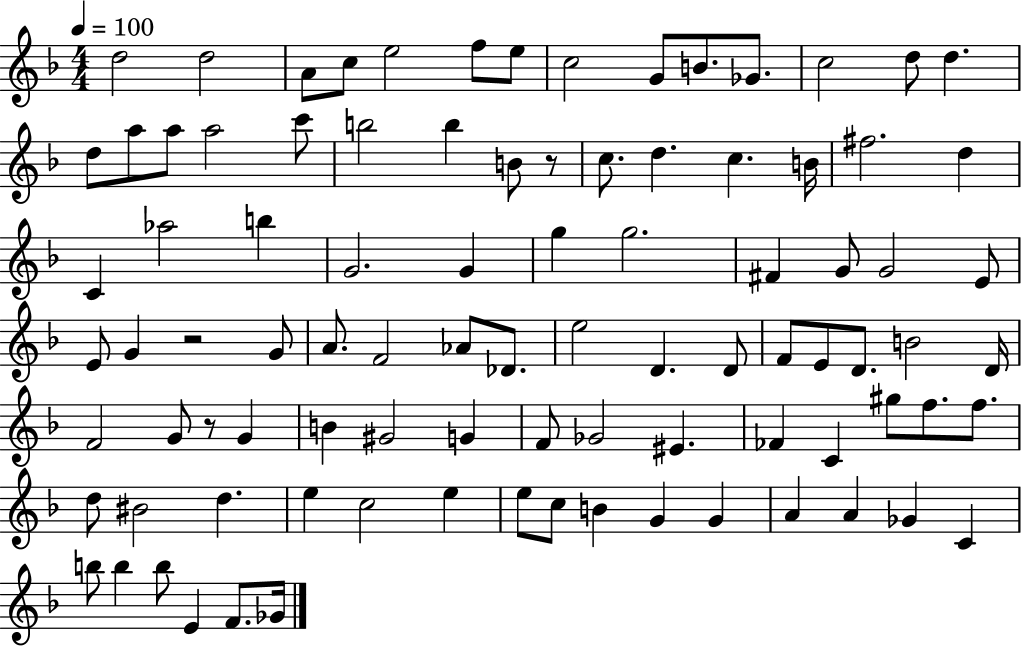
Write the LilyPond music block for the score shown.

{
  \clef treble
  \numericTimeSignature
  \time 4/4
  \key f \major
  \tempo 4 = 100
  d''2 d''2 | a'8 c''8 e''2 f''8 e''8 | c''2 g'8 b'8. ges'8. | c''2 d''8 d''4. | \break d''8 a''8 a''8 a''2 c'''8 | b''2 b''4 b'8 r8 | c''8. d''4. c''4. b'16 | fis''2. d''4 | \break c'4 aes''2 b''4 | g'2. g'4 | g''4 g''2. | fis'4 g'8 g'2 e'8 | \break e'8 g'4 r2 g'8 | a'8. f'2 aes'8 des'8. | e''2 d'4. d'8 | f'8 e'8 d'8. b'2 d'16 | \break f'2 g'8 r8 g'4 | b'4 gis'2 g'4 | f'8 ges'2 eis'4. | fes'4 c'4 gis''8 f''8. f''8. | \break d''8 bis'2 d''4. | e''4 c''2 e''4 | e''8 c''8 b'4 g'4 g'4 | a'4 a'4 ges'4 c'4 | \break b''8 b''4 b''8 e'4 f'8. ges'16 | \bar "|."
}